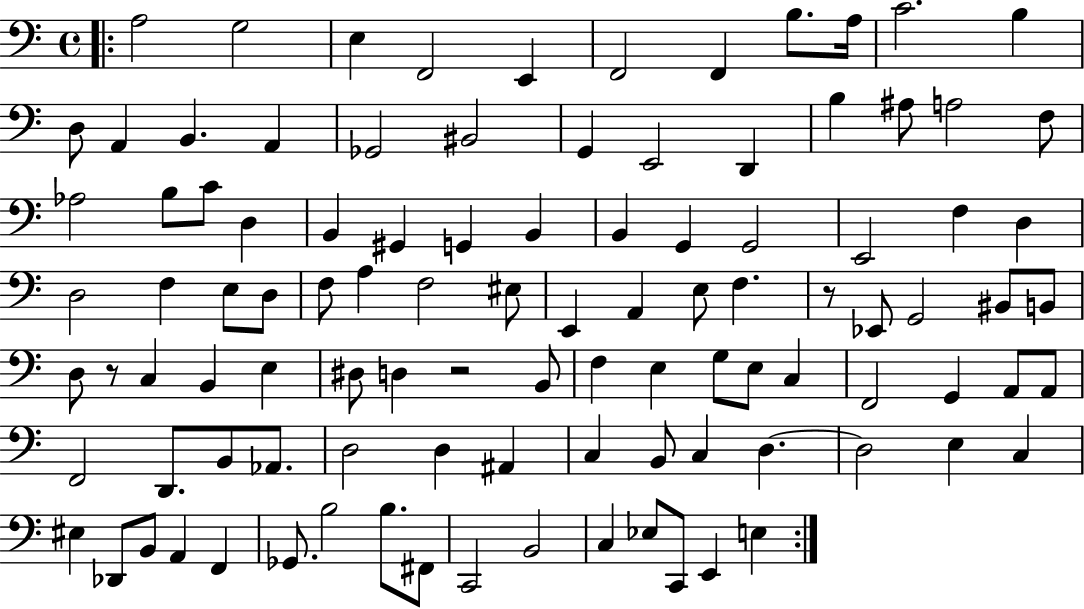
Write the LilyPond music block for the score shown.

{
  \clef bass
  \time 4/4
  \defaultTimeSignature
  \key c \major
  \repeat volta 2 { \bar ".|:" a2 g2 | e4 f,2 e,4 | f,2 f,4 b8. a16 | c'2. b4 | \break d8 a,4 b,4. a,4 | ges,2 bis,2 | g,4 e,2 d,4 | b4 ais8 a2 f8 | \break aes2 b8 c'8 d4 | b,4 gis,4 g,4 b,4 | b,4 g,4 g,2 | e,2 f4 d4 | \break d2 f4 e8 d8 | f8 a4 f2 eis8 | e,4 a,4 e8 f4. | r8 ees,8 g,2 bis,8 b,8 | \break d8 r8 c4 b,4 e4 | dis8 d4 r2 b,8 | f4 e4 g8 e8 c4 | f,2 g,4 a,8 a,8 | \break f,2 d,8. b,8 aes,8. | d2 d4 ais,4 | c4 b,8 c4 d4.~ | d2 e4 c4 | \break eis4 des,8 b,8 a,4 f,4 | ges,8. b2 b8. fis,8 | c,2 b,2 | c4 ees8 c,8 e,4 e4 | \break }
}